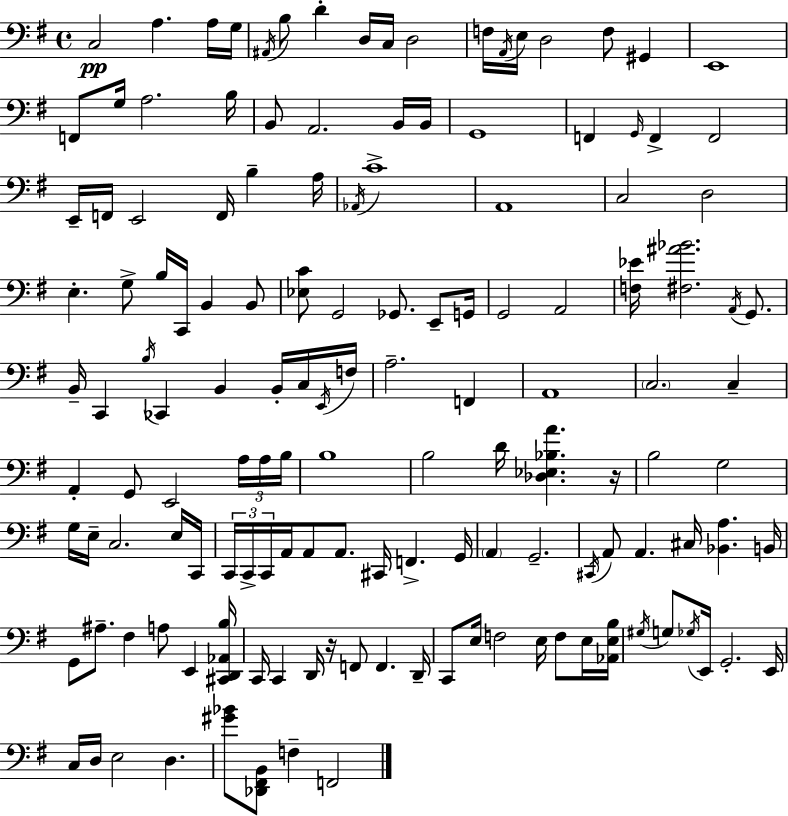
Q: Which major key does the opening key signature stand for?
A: G major